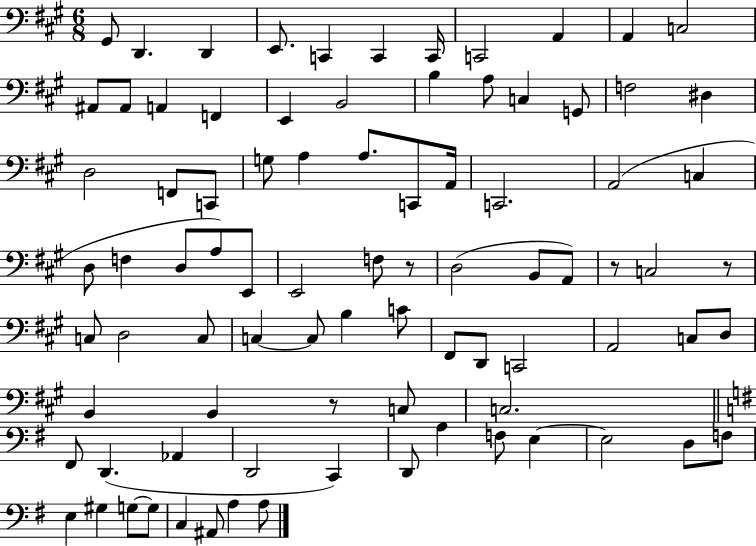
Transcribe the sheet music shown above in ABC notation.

X:1
T:
M:6/8
L:1/8
K:A clef=bass
G,, D,,3 D,,2 | E,,3/2 =C,,2 =C,,2 =C,,/2 | =C,,4 A,,2 | A,,2 =C,4 |
^A,, ^A,, =A,,2 =F,,2 | E,,2 B,,4 | B,2 A, =C,2 =G,, | =F,4 ^D,2 |
D,4 =F,, =C,, | =G, A,2 A,3/2 =C,, A,,/2 | =C,,6 | (A,,4 =C,2 |
D, =F,2 D, A,) E,, | E,,4 =F, z | (D,4 B,, A,,) | z =C,4 z |
=C, D,4 =C, | =C,2- =C, B,2 =C | F,, D,, =C,,4 | A,,4 =C, D, |
B,,2 B,,2 z =C, | =C,6 ||
K:G clef=bass
F,, (D,,3 _A,,2 | D,,4 C,,2) | D,, A,2 =F, E,2- | E,4 D, =F, |
E,2 ^G,2 =G,- =G, | C,2 ^A,, =A,2 =A, |]